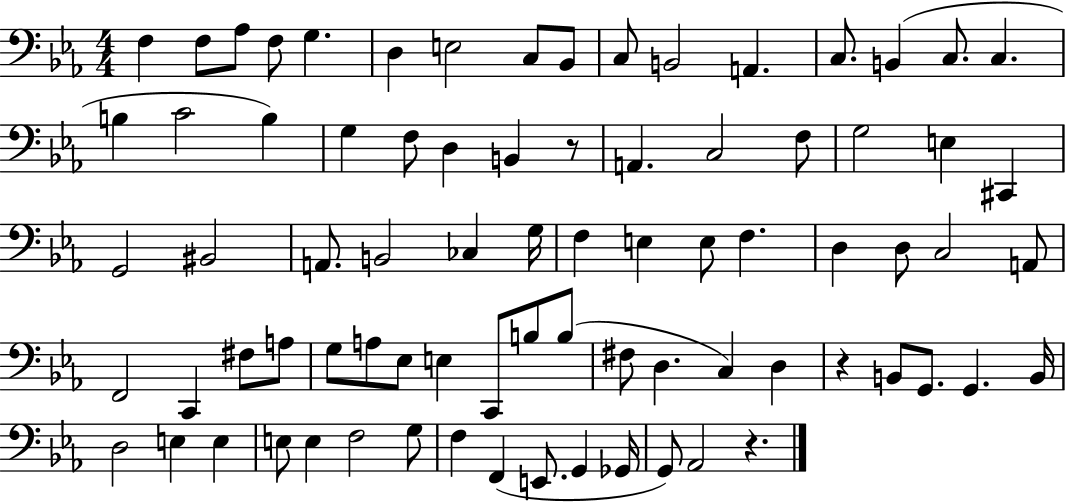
F3/q F3/e Ab3/e F3/e G3/q. D3/q E3/h C3/e Bb2/e C3/e B2/h A2/q. C3/e. B2/q C3/e. C3/q. B3/q C4/h B3/q G3/q F3/e D3/q B2/q R/e A2/q. C3/h F3/e G3/h E3/q C#2/q G2/h B#2/h A2/e. B2/h Cb3/q G3/s F3/q E3/q E3/e F3/q. D3/q D3/e C3/h A2/e F2/h C2/q F#3/e A3/e G3/e A3/e Eb3/e E3/q C2/e B3/e B3/e F#3/e D3/q. C3/q D3/q R/q B2/e G2/e. G2/q. B2/s D3/h E3/q E3/q E3/e E3/q F3/h G3/e F3/q F2/q E2/e. G2/q Gb2/s G2/e Ab2/h R/q.